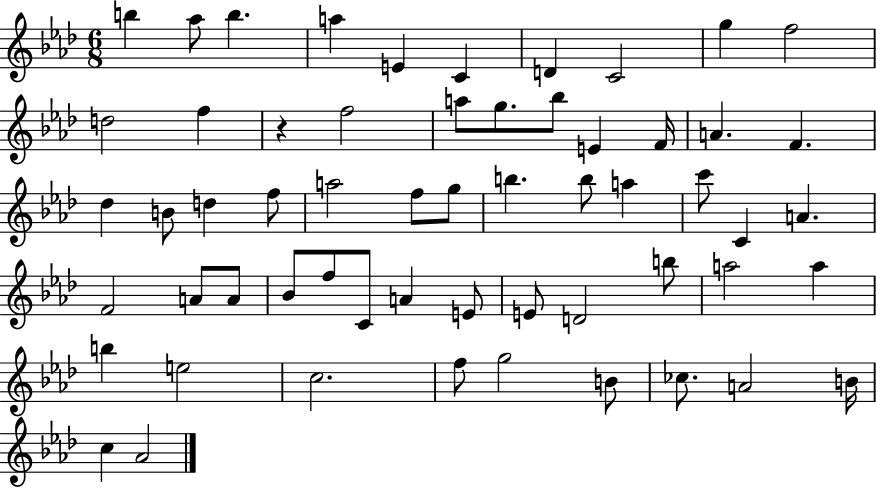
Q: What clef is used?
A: treble